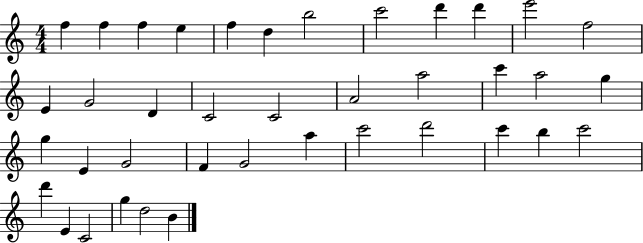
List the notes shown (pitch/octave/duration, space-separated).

F5/q F5/q F5/q E5/q F5/q D5/q B5/h C6/h D6/q D6/q E6/h F5/h E4/q G4/h D4/q C4/h C4/h A4/h A5/h C6/q A5/h G5/q G5/q E4/q G4/h F4/q G4/h A5/q C6/h D6/h C6/q B5/q C6/h D6/q E4/q C4/h G5/q D5/h B4/q